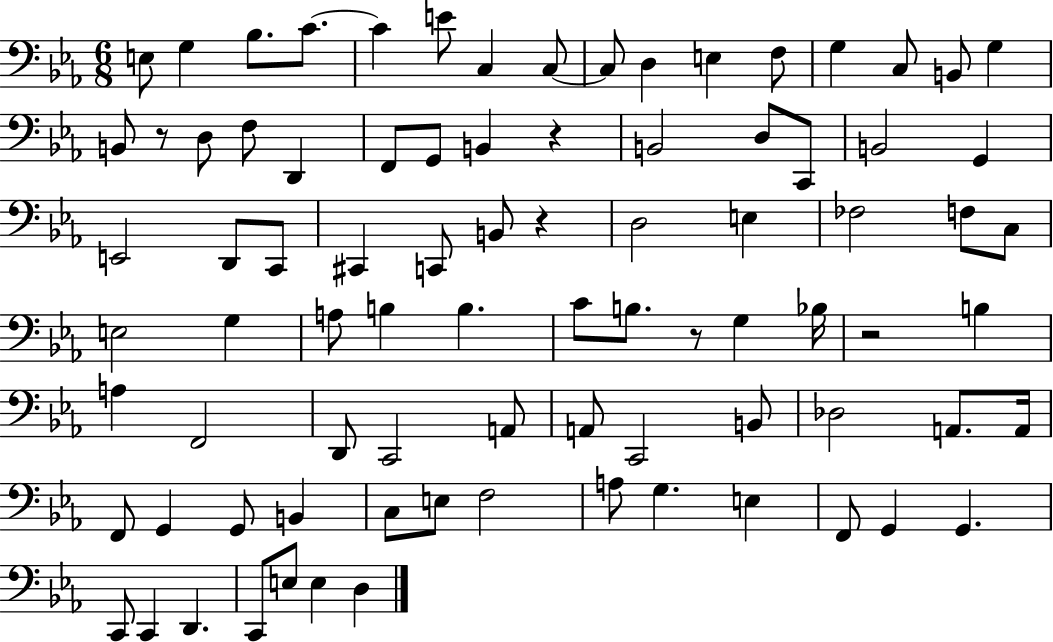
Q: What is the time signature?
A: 6/8